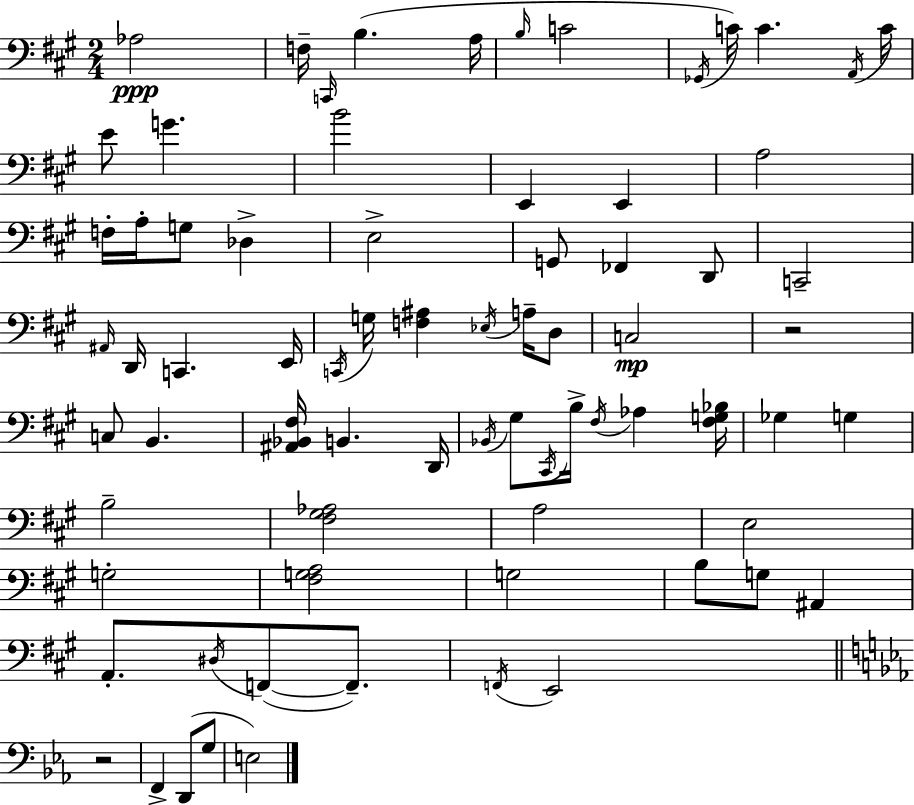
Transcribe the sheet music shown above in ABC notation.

X:1
T:
M:2/4
L:1/8
K:A clef=bass
!ppp!_A,4 | !tenuto!=F,/2 {=C,,/2} (B,3 A,/2 | {B,/2} =C4 | {/_G,,/2} =C/2) =C3 {/A,,/2} =C/2 |
E =G3 | B4 | E,,2 E,,2 | A,4 |
.=F,/2 .A,/2 =G, !accent!_D,2 | !accent!E,4 | =G,, _F,,2 D,, | !tenuto!=C,,4 |
{^A,,/2} D,,/2 =C,,3 E,,/2 | {/=C,,/2} =G,/2 [=F,^A,]2 {/_E,/2} !tenuto!=A,/2 D, | !mp!=C,4 | z4 |
=C, B,,3 | [^A,,_B,,F,]/2 =B,,3 D,,/2 | {/_B,,/2} G, {/C,,/2} !accent!=B,/2 {/F,/2} _A,2 [F,=G,_B,]/2 | _G,2 =G,2 |
!tenuto!B,4 | [F,G,_A,]4 | A,4 | E,4 |
.=G,4 | [F,=G,A,]4 | =G,4 | B, =G, ^A,,2 |
.A,,3/2 {/^D,/2} (=F,,- !tenuto!=F,,3/2) | {/=F,,/2} E,,4 ||
K:Eb clef=bass
z4 | !accent!F,,2 (D,, G, | =E,4) |]